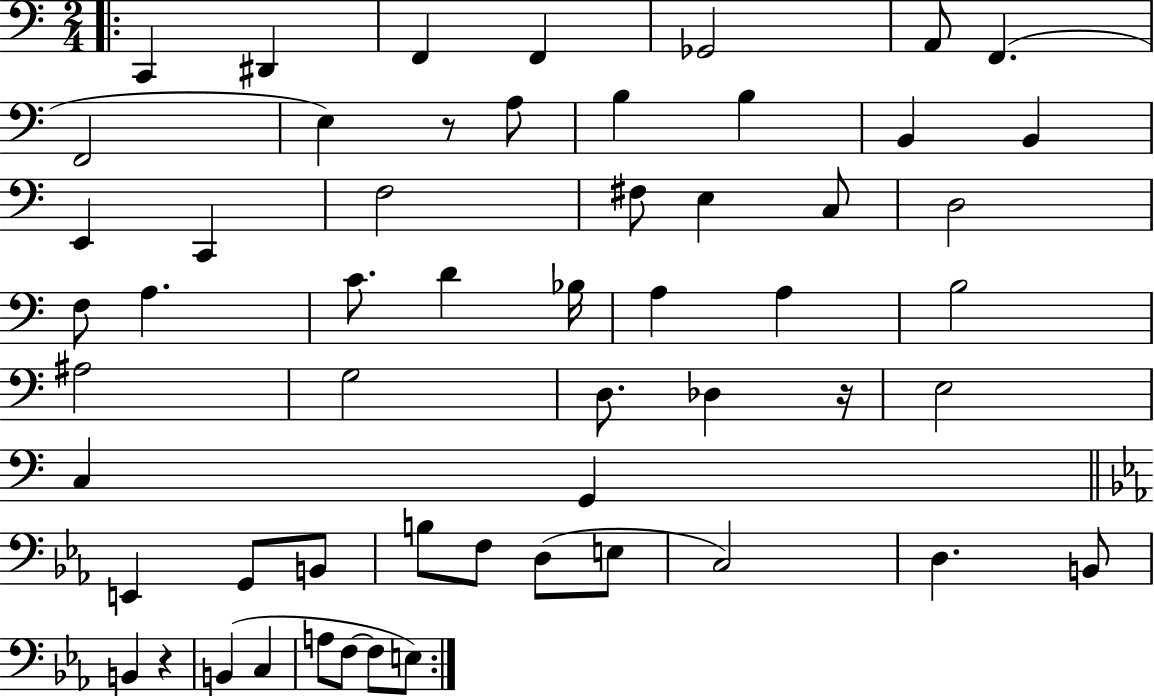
{
  \clef bass
  \numericTimeSignature
  \time 2/4
  \key c \major
  \repeat volta 2 { \bar ".|:" c,4 dis,4 | f,4 f,4 | ges,2 | a,8 f,4.( | \break f,2 | e4) r8 a8 | b4 b4 | b,4 b,4 | \break e,4 c,4 | f2 | fis8 e4 c8 | d2 | \break f8 a4. | c'8. d'4 bes16 | a4 a4 | b2 | \break ais2 | g2 | d8. des4 r16 | e2 | \break c4 g,4 | \bar "||" \break \key c \minor e,4 g,8 b,8 | b8 f8 d8( e8 | c2) | d4. b,8 | \break b,4 r4 | b,4( c4 | a8 f8~ f8 e8) | }
}